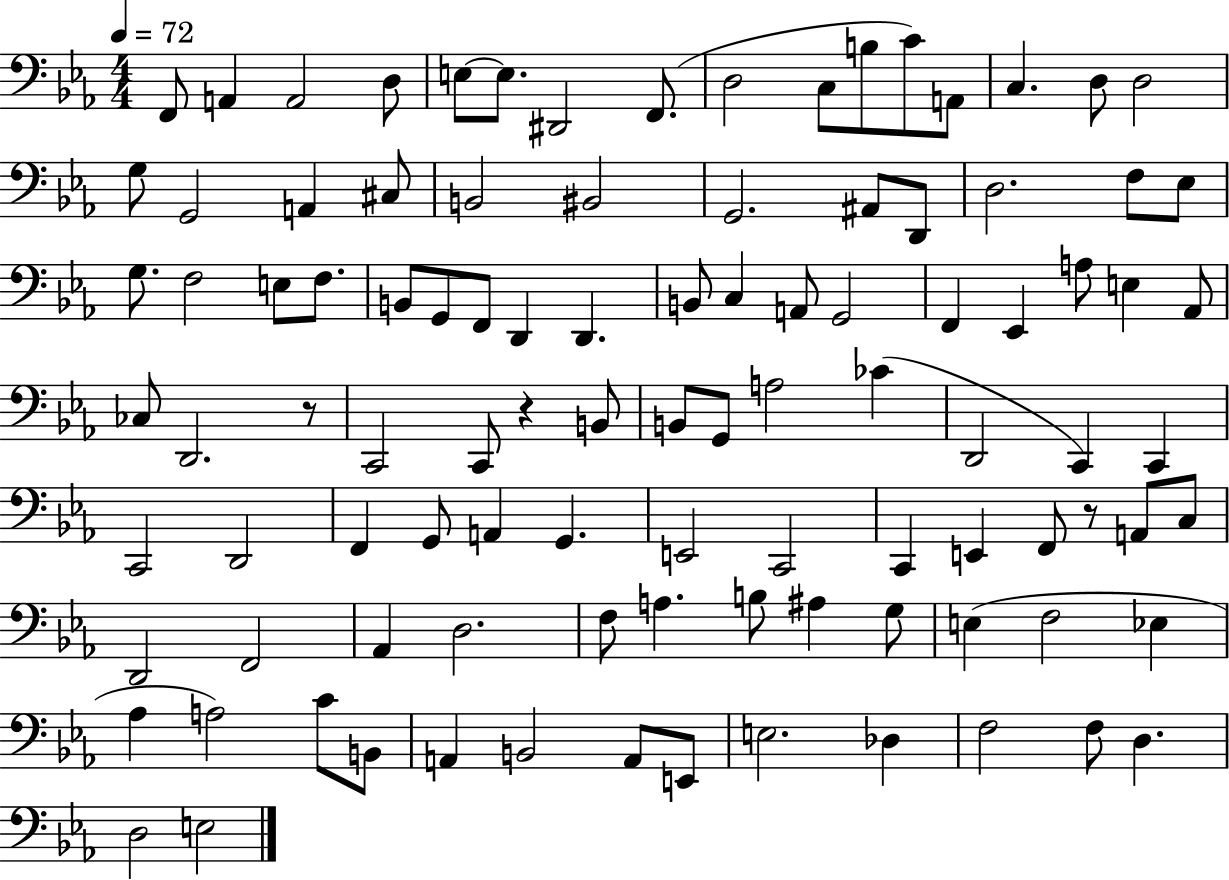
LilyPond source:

{
  \clef bass
  \numericTimeSignature
  \time 4/4
  \key ees \major
  \tempo 4 = 72
  f,8 a,4 a,2 d8 | e8~ e8. dis,2 f,8.( | d2 c8 b8 c'8) a,8 | c4. d8 d2 | \break g8 g,2 a,4 cis8 | b,2 bis,2 | g,2. ais,8 d,8 | d2. f8 ees8 | \break g8. f2 e8 f8. | b,8 g,8 f,8 d,4 d,4. | b,8 c4 a,8 g,2 | f,4 ees,4 a8 e4 aes,8 | \break ces8 d,2. r8 | c,2 c,8 r4 b,8 | b,8 g,8 a2 ces'4( | d,2 c,4) c,4 | \break c,2 d,2 | f,4 g,8 a,4 g,4. | e,2 c,2 | c,4 e,4 f,8 r8 a,8 c8 | \break d,2 f,2 | aes,4 d2. | f8 a4. b8 ais4 g8 | e4( f2 ees4 | \break aes4 a2) c'8 b,8 | a,4 b,2 a,8 e,8 | e2. des4 | f2 f8 d4. | \break d2 e2 | \bar "|."
}